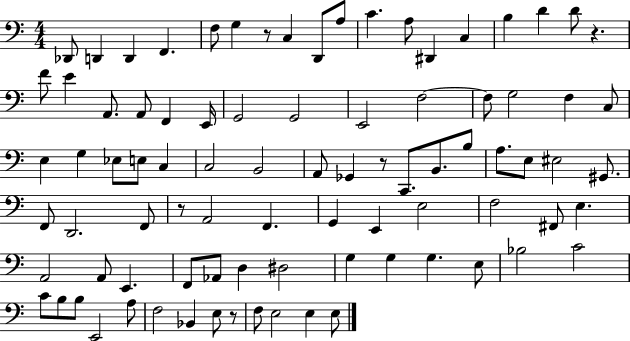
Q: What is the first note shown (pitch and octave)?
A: Db2